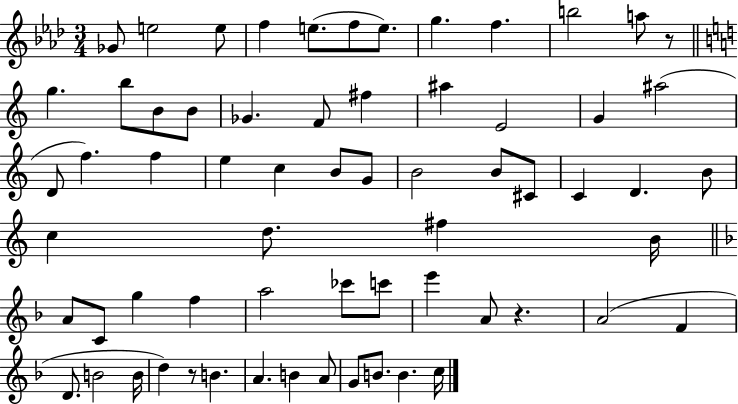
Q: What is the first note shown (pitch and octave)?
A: Gb4